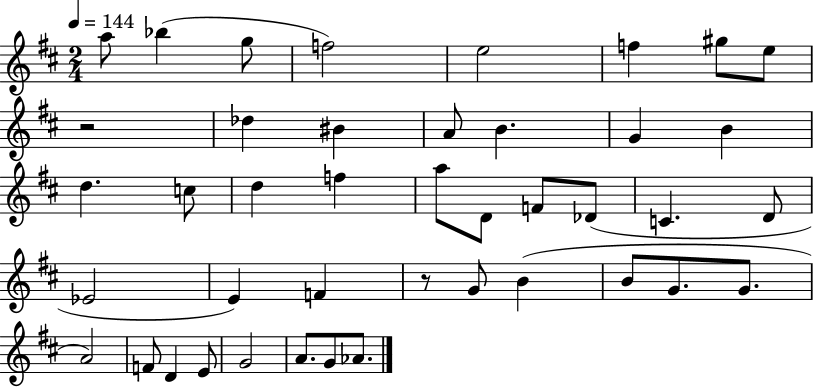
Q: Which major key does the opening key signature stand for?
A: D major